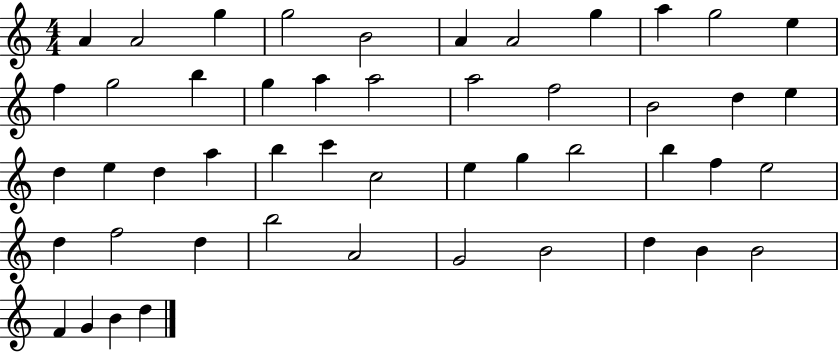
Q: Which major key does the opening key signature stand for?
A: C major